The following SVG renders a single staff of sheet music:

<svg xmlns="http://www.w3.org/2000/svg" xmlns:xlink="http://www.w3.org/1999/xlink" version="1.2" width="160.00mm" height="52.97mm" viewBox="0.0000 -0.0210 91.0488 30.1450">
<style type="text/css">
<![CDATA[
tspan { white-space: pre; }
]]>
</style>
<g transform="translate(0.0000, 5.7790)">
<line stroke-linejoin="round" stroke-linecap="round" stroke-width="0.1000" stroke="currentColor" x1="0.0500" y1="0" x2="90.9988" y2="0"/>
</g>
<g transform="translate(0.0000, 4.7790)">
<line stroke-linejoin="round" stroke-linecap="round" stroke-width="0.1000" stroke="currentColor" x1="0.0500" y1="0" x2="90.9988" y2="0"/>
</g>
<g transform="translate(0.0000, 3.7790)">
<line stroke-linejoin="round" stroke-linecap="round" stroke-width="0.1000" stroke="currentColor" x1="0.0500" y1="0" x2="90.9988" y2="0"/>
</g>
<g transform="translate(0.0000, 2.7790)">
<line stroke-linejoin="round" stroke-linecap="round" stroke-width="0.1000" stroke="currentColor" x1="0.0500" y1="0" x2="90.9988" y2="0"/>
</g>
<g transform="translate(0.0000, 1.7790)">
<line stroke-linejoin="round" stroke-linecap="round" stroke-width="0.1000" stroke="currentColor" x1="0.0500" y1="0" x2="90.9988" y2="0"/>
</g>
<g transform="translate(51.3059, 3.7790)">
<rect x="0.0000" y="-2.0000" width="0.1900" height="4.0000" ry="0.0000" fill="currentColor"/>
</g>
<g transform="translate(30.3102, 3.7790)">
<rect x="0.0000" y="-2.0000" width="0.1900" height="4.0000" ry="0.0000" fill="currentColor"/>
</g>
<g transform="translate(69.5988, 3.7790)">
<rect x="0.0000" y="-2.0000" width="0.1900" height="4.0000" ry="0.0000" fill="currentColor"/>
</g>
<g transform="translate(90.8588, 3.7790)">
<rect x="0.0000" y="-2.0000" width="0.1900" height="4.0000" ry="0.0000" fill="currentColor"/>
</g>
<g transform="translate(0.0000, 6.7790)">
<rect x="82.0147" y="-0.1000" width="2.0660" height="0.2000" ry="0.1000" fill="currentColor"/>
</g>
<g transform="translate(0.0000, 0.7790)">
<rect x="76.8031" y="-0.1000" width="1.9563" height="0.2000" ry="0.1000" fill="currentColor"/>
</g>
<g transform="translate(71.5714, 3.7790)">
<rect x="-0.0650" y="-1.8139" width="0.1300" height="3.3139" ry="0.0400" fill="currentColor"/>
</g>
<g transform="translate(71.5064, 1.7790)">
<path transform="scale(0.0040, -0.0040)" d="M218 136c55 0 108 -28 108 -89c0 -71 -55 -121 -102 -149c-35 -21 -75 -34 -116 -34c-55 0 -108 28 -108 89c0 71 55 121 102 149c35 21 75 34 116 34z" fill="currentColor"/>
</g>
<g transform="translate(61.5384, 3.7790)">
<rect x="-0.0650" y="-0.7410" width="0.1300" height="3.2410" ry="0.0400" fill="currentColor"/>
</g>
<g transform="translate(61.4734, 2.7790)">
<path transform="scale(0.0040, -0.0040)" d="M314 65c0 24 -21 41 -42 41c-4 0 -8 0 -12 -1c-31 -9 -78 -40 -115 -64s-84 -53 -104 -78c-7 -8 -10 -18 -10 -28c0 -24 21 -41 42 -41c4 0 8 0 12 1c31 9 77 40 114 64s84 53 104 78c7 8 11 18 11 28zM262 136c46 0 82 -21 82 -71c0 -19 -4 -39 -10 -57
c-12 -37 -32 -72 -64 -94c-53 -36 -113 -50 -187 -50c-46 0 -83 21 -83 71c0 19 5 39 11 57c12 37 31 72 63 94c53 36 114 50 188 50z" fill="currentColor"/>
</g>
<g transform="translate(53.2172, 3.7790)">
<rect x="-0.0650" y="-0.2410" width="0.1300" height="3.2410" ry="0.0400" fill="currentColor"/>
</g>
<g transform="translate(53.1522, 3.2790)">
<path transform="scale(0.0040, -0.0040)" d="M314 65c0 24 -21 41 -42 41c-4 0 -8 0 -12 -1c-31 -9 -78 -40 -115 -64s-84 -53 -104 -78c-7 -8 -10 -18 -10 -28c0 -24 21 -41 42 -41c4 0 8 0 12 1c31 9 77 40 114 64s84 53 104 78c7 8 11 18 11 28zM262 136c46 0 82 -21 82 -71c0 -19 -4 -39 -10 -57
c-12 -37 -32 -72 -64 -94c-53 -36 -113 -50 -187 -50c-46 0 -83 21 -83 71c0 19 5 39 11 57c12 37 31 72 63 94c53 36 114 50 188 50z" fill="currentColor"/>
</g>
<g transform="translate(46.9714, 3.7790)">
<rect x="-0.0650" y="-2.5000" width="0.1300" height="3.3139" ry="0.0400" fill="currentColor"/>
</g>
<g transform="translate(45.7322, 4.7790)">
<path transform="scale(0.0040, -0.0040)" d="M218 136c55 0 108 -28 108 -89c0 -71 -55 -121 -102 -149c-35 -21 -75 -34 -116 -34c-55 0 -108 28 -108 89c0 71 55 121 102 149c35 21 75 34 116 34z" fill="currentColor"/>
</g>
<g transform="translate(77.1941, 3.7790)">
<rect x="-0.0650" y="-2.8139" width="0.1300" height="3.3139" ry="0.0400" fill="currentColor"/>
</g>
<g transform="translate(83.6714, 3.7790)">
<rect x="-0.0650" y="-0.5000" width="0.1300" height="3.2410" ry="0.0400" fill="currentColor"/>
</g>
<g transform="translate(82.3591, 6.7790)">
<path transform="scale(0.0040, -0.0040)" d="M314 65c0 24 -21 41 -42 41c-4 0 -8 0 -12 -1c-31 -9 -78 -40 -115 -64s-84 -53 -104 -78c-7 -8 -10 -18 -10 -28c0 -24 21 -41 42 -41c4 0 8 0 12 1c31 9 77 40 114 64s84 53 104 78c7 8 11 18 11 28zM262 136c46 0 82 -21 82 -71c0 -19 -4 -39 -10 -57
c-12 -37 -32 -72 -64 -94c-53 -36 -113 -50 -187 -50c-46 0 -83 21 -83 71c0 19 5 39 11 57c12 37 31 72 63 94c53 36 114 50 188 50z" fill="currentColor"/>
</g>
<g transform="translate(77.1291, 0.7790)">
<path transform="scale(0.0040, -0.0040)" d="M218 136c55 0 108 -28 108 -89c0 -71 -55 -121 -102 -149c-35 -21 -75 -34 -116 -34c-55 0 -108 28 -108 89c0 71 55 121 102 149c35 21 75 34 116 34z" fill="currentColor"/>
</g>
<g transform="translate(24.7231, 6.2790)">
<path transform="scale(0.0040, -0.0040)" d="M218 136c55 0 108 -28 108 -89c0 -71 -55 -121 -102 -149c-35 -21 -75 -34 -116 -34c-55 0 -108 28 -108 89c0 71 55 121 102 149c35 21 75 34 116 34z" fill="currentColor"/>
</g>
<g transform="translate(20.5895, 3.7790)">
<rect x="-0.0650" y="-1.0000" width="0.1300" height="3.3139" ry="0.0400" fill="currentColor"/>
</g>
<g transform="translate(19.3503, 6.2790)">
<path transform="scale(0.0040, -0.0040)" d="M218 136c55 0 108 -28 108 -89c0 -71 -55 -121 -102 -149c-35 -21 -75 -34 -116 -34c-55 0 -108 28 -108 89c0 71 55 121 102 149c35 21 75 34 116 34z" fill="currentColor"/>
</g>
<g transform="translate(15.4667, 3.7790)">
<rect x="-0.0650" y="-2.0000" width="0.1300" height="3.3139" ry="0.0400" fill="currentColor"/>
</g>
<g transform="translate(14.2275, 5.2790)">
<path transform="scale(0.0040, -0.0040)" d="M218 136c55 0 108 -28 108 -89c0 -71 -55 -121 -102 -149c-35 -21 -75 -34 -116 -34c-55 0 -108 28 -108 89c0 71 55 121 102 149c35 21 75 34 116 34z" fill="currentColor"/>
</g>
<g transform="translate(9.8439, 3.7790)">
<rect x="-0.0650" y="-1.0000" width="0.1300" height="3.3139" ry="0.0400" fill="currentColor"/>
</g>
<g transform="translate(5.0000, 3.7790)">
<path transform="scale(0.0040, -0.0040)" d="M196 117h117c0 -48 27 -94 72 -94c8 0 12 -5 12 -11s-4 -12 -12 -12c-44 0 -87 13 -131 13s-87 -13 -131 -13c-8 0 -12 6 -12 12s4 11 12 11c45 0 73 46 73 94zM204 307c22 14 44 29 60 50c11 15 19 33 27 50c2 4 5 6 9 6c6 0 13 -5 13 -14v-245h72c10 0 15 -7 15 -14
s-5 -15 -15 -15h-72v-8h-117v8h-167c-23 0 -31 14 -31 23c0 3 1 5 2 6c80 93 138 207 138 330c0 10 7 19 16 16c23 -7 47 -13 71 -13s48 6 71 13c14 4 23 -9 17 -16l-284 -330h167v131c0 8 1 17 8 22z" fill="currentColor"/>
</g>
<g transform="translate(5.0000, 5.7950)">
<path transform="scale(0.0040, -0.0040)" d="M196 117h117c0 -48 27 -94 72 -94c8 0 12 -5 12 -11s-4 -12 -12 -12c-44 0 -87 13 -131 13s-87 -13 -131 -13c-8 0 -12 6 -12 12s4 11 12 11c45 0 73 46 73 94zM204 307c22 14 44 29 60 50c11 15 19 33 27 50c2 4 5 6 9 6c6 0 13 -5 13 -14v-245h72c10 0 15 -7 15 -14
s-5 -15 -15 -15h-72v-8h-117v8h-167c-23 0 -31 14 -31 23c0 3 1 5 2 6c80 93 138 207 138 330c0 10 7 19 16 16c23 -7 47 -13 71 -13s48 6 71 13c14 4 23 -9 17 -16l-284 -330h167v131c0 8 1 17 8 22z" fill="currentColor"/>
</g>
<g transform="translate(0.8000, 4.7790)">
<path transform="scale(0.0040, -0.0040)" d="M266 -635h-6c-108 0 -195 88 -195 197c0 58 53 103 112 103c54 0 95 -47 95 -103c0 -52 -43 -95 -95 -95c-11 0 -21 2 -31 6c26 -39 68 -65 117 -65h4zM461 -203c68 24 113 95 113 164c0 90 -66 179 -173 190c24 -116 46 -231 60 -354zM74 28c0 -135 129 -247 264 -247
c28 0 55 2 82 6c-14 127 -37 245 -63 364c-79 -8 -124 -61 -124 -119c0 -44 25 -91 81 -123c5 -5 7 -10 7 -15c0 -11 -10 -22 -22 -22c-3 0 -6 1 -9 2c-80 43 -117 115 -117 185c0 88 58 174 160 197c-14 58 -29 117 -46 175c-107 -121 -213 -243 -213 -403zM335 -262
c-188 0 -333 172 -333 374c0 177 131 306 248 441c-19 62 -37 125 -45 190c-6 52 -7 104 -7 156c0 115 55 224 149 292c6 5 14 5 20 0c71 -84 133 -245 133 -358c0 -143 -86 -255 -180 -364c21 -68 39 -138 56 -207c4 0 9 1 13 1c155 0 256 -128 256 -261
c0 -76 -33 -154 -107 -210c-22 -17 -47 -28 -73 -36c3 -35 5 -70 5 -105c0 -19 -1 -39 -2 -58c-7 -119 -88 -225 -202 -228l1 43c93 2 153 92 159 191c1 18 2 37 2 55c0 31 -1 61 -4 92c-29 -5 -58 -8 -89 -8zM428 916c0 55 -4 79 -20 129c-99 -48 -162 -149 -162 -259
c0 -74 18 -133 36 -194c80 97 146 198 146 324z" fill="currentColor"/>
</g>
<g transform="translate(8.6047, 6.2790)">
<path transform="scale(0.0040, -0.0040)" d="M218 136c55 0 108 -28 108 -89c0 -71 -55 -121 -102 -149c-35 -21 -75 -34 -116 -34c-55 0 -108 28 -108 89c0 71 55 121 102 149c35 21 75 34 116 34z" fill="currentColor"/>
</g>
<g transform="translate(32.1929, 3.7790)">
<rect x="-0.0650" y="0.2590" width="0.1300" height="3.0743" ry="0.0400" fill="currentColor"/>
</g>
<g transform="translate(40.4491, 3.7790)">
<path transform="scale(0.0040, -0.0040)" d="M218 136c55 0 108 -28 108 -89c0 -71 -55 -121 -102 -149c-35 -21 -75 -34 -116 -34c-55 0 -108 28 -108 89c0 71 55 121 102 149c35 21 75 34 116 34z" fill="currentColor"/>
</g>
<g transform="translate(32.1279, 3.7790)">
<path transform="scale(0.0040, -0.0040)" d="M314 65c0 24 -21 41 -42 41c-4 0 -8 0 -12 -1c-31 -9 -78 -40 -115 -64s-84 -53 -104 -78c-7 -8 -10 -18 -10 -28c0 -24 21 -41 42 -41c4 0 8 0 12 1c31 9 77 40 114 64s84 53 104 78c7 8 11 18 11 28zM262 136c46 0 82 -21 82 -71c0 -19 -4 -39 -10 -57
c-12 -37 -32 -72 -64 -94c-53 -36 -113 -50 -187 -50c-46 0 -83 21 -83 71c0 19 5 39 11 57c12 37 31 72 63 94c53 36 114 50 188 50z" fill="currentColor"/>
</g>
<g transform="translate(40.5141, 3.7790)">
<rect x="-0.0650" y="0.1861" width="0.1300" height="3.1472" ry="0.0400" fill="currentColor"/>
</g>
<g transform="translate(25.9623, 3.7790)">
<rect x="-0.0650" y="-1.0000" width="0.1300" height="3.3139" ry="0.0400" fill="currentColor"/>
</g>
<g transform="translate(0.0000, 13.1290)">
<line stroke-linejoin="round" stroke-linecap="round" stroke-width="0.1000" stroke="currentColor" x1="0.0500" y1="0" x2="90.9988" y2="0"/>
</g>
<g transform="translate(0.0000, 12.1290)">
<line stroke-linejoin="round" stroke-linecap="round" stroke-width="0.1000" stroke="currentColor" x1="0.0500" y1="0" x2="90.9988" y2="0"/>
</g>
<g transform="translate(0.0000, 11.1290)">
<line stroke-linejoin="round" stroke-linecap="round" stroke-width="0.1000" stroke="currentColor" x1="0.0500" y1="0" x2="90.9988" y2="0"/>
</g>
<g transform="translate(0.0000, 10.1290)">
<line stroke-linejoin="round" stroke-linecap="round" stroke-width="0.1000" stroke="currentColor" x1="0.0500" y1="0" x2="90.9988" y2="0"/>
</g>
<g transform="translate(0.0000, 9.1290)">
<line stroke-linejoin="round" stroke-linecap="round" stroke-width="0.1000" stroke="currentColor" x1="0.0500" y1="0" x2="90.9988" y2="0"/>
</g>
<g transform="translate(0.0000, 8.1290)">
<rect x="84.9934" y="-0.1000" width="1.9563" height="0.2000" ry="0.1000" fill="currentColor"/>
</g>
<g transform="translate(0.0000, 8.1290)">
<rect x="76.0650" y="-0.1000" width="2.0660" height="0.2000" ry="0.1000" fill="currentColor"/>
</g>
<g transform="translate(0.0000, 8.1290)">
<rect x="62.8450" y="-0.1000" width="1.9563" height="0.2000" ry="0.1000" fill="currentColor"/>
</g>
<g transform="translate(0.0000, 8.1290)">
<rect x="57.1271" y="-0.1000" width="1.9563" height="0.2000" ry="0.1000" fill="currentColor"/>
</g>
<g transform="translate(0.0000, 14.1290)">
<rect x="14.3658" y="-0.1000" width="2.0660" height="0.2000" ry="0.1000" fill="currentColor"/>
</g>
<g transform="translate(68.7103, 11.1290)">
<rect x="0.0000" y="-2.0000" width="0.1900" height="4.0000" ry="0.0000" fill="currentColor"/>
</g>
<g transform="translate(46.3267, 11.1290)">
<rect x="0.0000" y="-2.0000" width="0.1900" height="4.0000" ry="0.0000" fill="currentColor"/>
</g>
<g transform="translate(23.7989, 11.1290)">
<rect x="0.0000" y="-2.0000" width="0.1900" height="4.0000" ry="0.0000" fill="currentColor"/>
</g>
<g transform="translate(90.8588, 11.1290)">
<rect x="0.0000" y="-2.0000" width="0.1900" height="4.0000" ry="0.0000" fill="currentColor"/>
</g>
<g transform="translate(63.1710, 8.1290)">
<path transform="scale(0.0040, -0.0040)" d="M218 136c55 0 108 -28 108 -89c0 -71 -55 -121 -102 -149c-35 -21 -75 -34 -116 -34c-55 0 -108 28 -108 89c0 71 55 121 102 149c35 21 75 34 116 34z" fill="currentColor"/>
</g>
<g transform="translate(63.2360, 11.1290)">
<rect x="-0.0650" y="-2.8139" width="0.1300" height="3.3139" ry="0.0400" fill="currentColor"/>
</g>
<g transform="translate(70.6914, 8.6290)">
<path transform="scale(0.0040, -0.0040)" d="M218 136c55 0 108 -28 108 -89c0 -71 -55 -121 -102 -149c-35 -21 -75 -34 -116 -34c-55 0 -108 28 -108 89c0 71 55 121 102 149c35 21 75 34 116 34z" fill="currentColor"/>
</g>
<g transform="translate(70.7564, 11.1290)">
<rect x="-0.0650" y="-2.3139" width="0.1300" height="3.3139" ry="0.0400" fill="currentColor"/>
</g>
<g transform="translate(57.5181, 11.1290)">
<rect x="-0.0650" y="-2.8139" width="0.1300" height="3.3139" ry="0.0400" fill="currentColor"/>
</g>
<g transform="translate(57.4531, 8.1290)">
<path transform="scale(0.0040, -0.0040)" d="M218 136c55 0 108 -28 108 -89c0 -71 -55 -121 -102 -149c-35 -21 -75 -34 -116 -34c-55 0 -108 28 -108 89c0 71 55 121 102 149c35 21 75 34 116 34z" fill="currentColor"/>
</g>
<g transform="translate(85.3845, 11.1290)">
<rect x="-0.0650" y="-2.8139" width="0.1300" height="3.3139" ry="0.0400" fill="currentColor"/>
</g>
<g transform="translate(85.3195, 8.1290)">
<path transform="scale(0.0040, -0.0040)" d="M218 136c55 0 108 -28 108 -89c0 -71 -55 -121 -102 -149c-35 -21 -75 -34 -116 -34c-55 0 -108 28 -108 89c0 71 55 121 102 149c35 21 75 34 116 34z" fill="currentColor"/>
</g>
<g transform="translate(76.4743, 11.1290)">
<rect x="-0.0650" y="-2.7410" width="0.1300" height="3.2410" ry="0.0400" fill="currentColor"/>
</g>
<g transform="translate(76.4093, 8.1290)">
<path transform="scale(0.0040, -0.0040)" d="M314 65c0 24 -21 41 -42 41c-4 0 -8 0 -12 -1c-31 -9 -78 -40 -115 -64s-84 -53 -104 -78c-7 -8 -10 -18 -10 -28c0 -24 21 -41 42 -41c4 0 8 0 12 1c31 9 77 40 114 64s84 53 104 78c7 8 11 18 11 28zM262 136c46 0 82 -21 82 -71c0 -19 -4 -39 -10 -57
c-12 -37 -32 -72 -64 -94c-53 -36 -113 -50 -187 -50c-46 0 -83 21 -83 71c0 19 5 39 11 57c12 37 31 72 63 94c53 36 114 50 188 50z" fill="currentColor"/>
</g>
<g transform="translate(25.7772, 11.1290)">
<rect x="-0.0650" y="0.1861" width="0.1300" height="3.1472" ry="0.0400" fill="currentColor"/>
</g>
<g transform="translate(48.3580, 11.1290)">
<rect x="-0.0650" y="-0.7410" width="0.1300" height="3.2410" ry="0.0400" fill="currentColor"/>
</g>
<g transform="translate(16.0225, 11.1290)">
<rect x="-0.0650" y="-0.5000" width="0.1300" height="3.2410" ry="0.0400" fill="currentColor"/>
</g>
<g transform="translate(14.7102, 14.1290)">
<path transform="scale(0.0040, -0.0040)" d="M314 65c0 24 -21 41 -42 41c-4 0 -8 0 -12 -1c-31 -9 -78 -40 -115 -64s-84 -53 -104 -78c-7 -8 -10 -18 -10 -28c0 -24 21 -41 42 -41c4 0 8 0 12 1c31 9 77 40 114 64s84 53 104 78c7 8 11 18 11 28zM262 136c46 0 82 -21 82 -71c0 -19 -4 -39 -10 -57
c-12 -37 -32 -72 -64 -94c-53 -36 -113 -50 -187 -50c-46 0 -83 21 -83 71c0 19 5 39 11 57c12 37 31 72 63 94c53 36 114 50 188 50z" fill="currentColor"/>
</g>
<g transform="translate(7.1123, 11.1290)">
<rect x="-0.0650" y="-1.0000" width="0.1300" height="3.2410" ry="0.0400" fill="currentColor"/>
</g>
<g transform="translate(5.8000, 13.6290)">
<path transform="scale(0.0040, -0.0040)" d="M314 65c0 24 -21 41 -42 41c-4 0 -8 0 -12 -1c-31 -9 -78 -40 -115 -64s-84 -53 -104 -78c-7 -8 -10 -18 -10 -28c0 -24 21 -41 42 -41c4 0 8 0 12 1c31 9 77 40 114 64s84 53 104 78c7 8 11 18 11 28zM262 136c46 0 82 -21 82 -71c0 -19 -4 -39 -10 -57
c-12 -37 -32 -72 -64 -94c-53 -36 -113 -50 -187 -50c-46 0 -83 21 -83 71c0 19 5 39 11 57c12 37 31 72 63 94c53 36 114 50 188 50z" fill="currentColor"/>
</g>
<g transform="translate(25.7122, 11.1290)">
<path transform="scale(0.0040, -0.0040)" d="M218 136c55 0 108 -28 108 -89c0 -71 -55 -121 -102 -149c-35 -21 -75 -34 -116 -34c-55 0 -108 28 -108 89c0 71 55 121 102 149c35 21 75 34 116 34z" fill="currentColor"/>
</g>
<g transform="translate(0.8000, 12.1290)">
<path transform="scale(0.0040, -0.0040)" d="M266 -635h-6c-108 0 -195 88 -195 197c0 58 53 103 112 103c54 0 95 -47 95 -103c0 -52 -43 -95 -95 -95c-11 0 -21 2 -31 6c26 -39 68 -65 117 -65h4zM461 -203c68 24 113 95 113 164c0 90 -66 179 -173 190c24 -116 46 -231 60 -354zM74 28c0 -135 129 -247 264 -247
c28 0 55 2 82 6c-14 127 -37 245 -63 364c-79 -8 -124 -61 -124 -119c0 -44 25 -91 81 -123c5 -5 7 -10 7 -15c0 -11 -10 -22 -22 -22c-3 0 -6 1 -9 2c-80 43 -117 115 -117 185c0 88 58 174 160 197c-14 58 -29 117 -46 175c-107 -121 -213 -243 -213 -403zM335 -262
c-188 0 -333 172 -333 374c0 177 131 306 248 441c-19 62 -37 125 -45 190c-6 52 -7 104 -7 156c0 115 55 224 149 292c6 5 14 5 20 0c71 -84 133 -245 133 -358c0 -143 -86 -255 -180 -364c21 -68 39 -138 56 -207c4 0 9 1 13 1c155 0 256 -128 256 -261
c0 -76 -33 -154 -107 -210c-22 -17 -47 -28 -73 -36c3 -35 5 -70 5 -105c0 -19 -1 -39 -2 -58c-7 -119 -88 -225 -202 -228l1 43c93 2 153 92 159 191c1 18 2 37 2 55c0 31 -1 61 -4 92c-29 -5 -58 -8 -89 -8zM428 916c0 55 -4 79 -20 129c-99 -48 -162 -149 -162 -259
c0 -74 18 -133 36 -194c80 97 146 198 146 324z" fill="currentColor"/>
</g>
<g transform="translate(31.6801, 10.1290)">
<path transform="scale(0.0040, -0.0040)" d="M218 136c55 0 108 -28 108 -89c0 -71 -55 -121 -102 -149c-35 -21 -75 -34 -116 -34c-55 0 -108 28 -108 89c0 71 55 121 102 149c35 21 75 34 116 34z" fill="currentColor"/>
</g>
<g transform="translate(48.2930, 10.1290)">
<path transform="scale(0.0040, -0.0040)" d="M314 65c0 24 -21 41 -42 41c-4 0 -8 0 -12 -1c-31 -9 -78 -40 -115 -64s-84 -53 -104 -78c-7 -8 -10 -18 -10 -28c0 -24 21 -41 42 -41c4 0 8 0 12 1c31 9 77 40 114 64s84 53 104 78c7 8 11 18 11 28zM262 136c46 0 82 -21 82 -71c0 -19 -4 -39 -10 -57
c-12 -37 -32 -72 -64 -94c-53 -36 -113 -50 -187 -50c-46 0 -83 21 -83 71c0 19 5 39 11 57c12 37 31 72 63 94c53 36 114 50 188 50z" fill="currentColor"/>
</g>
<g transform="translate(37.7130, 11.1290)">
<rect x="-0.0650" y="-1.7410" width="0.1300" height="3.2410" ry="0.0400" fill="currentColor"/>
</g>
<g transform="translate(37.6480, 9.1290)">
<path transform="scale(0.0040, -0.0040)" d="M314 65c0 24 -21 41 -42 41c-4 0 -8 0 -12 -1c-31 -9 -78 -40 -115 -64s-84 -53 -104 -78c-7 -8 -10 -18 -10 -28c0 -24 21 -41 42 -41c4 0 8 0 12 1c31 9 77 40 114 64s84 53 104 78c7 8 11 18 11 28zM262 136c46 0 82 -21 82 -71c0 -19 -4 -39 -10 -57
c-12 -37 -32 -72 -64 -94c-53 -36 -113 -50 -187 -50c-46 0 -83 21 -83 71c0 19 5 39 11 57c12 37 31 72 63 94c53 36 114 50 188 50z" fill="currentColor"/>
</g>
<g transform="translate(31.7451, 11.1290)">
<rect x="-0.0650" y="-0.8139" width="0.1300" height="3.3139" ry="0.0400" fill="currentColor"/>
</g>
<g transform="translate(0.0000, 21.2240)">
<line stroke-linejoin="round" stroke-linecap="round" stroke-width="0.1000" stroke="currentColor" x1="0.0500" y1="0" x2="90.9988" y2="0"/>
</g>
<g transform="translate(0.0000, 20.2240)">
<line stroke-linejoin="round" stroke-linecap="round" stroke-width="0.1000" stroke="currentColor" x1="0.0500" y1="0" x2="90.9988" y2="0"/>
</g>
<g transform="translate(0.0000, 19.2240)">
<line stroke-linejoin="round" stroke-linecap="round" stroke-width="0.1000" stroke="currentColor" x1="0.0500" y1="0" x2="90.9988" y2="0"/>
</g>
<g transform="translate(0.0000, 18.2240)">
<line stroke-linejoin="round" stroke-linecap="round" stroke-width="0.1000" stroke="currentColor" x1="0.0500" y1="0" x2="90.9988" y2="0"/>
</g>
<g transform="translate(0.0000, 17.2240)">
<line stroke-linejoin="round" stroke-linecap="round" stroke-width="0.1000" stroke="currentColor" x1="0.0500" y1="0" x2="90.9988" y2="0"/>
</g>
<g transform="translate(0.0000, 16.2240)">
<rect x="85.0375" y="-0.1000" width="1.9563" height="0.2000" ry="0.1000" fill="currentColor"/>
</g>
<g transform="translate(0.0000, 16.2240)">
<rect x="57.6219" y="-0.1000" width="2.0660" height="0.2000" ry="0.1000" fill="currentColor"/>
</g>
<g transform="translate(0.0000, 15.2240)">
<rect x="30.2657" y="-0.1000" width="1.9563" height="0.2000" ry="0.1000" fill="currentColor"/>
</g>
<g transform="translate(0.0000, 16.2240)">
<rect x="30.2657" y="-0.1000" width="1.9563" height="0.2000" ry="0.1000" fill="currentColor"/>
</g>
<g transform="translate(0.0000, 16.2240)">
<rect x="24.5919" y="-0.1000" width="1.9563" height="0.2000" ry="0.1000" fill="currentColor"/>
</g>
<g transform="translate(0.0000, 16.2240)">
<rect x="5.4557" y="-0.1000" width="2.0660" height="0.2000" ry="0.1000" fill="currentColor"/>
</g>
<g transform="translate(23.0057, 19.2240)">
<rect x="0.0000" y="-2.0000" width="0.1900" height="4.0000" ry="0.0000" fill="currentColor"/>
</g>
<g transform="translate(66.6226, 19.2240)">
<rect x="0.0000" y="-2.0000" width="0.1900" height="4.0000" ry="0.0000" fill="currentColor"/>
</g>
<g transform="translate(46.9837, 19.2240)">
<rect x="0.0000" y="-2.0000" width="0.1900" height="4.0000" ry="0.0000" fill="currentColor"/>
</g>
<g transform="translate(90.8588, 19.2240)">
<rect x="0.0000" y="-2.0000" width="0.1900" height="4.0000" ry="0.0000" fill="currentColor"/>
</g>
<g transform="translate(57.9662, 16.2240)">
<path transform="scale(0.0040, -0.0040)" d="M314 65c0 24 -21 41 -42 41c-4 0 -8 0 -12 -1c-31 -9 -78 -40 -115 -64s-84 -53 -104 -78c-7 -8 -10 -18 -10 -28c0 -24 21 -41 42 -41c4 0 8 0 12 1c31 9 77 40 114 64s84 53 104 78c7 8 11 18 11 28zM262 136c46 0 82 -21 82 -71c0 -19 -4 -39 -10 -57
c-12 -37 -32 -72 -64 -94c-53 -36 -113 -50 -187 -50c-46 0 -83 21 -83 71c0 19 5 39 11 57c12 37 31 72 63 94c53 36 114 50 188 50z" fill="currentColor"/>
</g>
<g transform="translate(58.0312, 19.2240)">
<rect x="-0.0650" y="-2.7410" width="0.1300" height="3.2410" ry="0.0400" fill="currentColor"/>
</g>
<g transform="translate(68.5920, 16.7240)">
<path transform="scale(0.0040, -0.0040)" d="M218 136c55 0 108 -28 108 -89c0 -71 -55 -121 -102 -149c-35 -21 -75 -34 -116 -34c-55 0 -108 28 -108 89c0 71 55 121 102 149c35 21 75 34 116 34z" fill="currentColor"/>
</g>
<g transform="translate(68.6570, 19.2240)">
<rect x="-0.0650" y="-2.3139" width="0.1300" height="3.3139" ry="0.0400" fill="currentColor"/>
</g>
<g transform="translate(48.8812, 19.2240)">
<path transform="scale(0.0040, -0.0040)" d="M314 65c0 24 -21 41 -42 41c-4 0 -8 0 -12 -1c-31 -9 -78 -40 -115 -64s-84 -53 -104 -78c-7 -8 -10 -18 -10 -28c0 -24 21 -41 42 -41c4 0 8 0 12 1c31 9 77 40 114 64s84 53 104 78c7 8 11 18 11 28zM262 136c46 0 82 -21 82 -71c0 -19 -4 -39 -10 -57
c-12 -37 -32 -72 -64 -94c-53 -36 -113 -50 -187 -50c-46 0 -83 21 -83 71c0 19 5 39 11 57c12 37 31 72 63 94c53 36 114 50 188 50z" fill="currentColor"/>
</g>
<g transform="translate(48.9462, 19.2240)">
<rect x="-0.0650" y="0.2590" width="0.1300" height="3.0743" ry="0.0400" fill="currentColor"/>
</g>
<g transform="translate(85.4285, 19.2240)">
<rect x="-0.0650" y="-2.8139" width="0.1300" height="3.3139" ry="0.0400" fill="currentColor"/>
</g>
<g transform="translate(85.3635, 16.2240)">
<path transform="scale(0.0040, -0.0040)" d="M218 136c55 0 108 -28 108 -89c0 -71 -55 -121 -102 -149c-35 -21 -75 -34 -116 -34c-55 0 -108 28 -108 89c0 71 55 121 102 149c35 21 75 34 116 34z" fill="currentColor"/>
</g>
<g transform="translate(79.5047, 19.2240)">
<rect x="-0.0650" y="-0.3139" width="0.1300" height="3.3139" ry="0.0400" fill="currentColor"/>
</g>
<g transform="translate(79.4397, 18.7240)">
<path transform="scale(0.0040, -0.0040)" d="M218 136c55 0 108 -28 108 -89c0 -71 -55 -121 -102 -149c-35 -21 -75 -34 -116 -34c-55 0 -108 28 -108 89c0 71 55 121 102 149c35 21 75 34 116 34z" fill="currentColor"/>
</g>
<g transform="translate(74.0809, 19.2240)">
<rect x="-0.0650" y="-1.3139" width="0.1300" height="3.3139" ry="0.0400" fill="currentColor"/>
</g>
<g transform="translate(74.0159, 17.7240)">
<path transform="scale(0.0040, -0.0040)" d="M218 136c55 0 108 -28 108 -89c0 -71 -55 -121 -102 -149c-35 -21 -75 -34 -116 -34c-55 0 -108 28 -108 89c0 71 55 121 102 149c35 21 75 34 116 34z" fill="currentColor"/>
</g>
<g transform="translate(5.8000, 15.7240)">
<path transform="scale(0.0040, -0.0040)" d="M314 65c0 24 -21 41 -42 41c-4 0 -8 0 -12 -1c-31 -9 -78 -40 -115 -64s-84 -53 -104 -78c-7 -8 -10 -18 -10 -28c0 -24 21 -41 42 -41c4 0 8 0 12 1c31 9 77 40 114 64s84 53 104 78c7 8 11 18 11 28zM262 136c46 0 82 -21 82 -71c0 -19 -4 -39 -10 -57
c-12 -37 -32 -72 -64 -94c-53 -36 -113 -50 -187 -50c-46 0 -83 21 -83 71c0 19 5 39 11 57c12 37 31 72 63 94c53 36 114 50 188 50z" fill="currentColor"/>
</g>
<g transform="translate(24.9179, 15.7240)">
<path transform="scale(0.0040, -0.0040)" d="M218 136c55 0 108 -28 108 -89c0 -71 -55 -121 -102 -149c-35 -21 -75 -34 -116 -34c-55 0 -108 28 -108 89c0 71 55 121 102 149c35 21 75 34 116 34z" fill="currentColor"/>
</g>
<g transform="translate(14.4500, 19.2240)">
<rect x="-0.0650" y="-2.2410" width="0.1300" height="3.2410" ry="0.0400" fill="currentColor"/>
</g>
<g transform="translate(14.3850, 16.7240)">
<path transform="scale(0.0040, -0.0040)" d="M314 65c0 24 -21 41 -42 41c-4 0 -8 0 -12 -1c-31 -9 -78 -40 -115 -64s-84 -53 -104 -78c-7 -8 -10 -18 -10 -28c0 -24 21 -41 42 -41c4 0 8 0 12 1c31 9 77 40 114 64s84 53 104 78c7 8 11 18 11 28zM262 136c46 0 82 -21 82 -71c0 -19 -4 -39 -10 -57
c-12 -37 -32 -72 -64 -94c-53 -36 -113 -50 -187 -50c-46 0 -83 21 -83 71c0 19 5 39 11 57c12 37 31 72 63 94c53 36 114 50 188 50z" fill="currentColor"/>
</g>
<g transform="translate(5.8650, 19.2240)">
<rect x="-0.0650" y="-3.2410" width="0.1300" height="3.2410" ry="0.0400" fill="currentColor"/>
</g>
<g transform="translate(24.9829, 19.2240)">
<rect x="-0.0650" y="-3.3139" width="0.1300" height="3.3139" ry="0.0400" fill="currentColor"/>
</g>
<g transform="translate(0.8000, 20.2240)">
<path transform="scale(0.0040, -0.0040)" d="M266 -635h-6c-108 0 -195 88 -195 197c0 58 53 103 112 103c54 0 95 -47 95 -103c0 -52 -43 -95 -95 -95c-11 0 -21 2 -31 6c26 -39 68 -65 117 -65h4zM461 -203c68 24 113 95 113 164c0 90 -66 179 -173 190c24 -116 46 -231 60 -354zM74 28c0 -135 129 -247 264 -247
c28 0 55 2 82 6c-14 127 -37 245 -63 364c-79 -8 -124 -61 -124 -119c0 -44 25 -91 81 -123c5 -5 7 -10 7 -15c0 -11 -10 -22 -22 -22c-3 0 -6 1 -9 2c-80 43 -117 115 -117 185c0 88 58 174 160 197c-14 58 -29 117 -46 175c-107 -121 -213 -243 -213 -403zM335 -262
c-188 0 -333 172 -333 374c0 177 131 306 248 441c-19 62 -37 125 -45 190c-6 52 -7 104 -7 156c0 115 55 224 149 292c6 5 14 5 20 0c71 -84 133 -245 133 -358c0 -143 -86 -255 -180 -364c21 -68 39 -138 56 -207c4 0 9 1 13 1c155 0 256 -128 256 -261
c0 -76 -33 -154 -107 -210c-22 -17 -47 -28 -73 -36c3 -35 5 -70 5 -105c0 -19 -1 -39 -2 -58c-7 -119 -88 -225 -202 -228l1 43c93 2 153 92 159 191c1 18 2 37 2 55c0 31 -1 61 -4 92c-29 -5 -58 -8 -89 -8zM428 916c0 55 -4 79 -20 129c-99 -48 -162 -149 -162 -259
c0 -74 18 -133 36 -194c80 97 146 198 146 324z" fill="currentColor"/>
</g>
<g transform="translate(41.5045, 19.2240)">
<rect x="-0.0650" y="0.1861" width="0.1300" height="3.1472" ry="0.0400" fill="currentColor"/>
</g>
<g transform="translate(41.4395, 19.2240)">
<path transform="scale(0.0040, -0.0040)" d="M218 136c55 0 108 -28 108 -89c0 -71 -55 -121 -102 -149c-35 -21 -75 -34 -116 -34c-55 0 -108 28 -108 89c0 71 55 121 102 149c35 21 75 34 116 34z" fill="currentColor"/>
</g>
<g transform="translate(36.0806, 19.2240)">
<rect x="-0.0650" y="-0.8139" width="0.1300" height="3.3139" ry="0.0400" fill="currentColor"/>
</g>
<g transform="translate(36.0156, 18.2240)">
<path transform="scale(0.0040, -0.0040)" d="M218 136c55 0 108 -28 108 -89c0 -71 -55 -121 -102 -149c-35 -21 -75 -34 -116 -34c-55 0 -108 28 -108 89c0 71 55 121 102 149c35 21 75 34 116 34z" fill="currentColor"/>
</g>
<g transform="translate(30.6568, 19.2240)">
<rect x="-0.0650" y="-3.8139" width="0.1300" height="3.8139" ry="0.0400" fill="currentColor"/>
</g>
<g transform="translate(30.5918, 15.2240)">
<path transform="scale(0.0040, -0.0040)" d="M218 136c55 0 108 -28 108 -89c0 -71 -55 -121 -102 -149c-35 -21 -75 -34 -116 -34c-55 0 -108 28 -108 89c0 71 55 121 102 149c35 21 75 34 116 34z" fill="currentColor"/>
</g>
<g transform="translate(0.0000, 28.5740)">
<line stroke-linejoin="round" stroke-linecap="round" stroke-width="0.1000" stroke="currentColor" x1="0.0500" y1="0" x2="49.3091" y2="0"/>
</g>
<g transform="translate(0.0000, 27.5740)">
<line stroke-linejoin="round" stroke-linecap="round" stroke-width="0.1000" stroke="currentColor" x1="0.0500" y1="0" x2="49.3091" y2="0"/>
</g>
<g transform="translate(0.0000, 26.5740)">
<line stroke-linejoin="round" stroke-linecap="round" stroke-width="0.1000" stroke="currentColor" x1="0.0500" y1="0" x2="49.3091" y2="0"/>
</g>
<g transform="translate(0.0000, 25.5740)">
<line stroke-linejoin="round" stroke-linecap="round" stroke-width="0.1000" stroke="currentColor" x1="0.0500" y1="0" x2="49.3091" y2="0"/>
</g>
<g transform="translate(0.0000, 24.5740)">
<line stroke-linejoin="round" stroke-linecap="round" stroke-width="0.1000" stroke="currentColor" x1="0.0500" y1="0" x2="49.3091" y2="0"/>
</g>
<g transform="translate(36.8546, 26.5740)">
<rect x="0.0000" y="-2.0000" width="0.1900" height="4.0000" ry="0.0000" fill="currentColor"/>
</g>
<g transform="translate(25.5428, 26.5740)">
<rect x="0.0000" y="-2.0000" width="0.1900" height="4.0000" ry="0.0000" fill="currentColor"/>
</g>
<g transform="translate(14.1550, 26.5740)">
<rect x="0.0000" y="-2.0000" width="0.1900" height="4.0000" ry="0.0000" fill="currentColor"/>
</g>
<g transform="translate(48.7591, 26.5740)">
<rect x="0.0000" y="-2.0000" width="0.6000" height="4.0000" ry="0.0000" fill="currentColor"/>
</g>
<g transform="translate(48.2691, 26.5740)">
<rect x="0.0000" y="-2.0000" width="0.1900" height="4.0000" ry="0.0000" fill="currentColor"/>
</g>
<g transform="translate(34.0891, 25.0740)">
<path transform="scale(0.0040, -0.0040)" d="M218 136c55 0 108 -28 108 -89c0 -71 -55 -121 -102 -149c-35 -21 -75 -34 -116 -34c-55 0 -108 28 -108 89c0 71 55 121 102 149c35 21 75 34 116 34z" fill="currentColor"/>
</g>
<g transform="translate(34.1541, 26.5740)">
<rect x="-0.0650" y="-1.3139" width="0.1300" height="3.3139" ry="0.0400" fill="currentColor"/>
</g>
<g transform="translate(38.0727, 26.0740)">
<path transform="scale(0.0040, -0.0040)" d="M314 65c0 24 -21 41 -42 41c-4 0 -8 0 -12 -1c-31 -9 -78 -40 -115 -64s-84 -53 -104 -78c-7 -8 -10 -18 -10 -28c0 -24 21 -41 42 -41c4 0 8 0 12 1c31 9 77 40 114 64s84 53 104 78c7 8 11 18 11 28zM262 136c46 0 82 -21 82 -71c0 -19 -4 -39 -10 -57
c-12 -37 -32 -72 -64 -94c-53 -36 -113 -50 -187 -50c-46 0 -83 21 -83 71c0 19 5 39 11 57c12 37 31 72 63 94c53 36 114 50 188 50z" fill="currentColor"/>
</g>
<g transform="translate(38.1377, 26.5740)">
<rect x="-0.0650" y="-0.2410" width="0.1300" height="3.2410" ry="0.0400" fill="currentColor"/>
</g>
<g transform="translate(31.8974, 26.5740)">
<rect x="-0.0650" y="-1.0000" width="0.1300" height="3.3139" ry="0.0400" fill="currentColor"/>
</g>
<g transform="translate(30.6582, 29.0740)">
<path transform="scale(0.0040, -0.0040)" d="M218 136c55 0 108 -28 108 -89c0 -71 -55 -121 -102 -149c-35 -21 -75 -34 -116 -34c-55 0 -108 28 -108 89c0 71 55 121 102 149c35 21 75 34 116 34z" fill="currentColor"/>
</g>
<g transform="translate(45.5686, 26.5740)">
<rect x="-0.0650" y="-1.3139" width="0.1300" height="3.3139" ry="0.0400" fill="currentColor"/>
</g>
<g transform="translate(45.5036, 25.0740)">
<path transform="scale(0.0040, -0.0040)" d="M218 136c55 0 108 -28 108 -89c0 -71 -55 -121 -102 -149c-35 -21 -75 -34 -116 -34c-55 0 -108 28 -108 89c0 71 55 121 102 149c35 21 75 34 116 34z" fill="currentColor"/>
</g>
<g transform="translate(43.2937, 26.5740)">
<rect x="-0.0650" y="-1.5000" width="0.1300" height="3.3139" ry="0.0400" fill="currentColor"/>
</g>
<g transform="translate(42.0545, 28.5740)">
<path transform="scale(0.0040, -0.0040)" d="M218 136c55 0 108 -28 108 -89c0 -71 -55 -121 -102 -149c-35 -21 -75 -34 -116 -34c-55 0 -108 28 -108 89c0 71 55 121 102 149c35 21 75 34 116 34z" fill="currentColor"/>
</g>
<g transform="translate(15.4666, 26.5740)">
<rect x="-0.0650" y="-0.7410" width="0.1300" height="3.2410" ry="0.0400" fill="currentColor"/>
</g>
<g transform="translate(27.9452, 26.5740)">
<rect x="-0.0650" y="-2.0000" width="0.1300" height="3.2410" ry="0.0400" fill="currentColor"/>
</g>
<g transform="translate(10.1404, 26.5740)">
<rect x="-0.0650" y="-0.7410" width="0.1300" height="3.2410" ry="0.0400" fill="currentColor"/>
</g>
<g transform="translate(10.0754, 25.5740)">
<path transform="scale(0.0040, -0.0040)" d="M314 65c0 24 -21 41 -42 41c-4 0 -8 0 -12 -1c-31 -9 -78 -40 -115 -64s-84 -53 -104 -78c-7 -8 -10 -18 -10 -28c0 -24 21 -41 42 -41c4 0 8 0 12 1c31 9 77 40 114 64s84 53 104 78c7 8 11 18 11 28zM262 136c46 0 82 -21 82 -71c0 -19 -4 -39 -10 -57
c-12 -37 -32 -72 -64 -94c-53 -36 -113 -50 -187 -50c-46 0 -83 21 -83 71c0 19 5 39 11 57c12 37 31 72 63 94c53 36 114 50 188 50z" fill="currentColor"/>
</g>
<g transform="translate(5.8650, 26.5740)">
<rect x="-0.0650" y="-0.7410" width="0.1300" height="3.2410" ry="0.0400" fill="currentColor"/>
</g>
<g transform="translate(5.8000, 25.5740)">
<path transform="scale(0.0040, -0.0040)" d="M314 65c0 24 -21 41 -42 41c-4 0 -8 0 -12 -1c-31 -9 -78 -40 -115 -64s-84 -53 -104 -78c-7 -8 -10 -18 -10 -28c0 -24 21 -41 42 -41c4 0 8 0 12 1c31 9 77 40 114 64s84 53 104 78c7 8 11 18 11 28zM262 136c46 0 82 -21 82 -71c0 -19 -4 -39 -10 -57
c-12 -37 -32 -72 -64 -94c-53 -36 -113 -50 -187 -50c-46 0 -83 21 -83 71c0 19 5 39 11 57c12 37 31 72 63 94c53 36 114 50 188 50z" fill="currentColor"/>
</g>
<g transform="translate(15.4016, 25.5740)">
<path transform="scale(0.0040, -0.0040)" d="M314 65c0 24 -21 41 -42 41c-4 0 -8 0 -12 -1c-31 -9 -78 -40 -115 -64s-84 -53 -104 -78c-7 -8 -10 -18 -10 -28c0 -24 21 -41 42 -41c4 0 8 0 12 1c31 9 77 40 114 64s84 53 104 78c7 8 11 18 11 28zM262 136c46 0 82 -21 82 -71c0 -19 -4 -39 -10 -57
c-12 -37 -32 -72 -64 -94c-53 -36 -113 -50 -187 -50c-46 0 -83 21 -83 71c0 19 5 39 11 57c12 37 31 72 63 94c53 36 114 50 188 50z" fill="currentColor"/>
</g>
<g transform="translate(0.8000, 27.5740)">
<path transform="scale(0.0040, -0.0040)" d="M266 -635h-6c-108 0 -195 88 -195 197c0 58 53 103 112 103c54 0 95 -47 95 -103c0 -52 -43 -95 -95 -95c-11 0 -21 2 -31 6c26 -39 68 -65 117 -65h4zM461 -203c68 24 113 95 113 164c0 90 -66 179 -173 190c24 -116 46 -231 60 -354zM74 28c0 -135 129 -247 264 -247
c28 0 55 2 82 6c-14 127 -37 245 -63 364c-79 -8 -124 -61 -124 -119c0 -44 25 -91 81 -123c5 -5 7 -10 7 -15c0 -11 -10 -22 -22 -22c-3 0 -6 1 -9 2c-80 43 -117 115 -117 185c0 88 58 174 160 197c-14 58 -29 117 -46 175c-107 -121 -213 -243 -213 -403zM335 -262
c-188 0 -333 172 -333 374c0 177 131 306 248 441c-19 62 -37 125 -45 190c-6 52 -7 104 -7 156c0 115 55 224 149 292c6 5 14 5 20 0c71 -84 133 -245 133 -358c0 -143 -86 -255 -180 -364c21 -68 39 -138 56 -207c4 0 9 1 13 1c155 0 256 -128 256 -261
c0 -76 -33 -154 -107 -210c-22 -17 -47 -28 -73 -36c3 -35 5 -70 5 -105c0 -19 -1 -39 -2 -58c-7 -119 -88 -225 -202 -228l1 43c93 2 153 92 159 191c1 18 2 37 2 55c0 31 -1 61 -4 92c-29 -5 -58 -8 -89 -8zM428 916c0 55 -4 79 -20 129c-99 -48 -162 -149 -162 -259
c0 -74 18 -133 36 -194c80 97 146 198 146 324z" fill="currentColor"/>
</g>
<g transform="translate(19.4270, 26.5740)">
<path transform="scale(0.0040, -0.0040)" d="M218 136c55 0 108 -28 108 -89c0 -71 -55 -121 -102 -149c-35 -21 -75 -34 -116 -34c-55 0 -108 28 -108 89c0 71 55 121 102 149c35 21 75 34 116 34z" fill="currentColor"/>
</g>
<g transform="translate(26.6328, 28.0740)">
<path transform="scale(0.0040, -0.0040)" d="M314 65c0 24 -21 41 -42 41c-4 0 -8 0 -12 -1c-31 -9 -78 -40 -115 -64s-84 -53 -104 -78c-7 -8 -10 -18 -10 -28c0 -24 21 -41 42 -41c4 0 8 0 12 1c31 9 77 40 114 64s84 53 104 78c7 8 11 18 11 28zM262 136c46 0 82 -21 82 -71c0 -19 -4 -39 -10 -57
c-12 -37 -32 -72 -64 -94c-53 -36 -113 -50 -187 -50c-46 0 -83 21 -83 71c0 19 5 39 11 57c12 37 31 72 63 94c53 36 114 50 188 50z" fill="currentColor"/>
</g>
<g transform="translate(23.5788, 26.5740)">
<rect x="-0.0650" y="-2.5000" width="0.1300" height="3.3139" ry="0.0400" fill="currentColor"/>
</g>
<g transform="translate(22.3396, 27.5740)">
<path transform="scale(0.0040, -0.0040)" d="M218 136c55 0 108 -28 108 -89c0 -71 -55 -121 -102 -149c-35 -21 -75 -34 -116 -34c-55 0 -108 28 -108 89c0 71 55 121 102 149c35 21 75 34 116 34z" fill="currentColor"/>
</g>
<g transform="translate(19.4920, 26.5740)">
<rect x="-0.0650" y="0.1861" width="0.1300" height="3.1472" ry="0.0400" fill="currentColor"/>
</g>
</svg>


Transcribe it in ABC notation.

X:1
T:
M:4/4
L:1/8
K:C
D2 F2 D2 D2 | B4 B2 G2 | c4 d4 | f2 a2 C4 |
D4 C4 | B2 d2 f4 | d4 a2 a2 | g2 a4 a2 |
b4 g4 | b2 c'2 d2 B2 | B4 a4 | g2 e2 c2 a2 |
d4 d4 | d4 B2 G2 | F4 D2 e2 | c4 E2 e2 |]